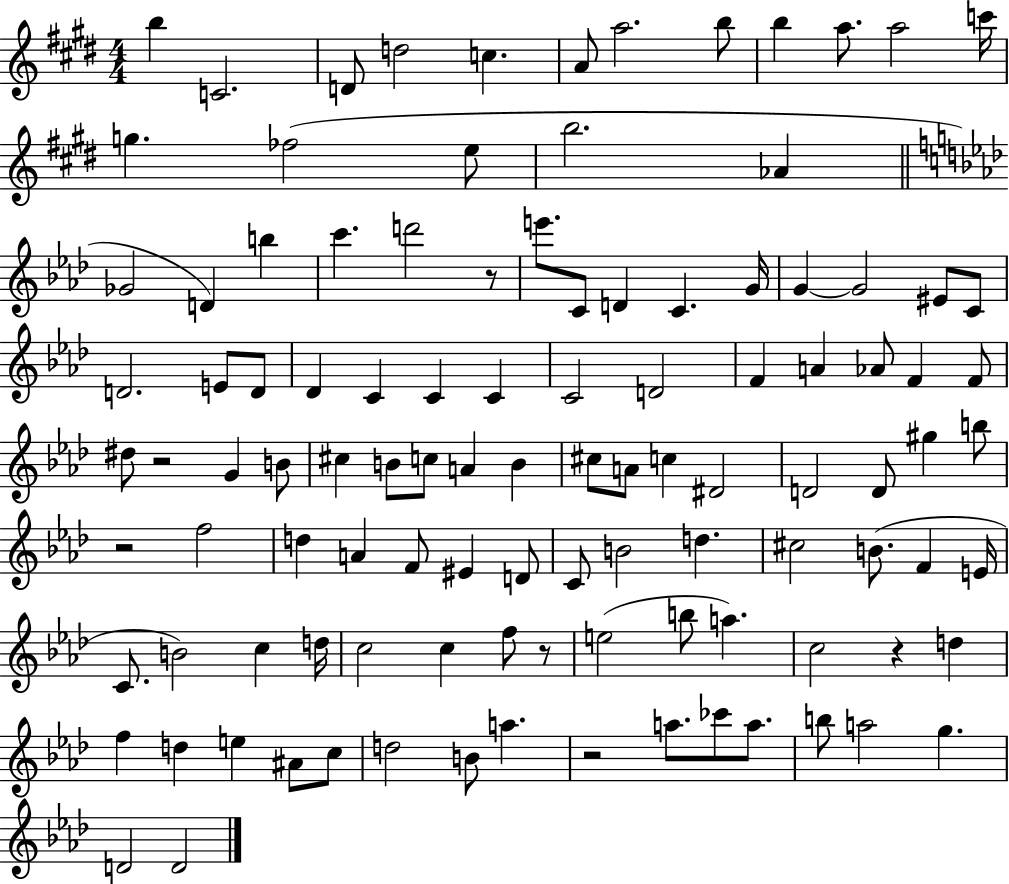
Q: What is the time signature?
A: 4/4